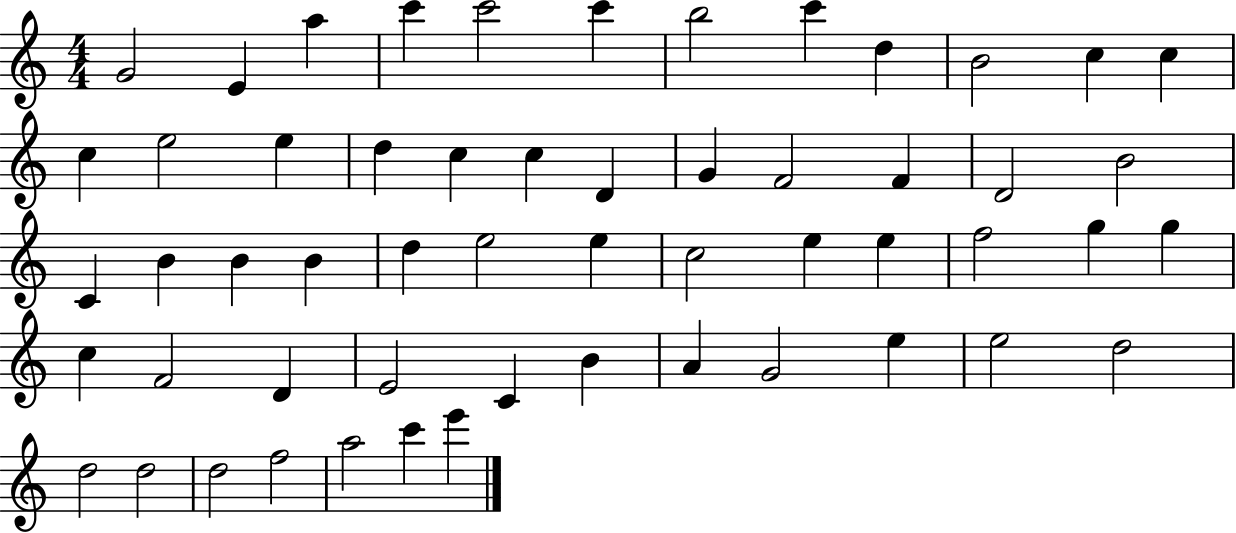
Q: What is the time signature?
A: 4/4